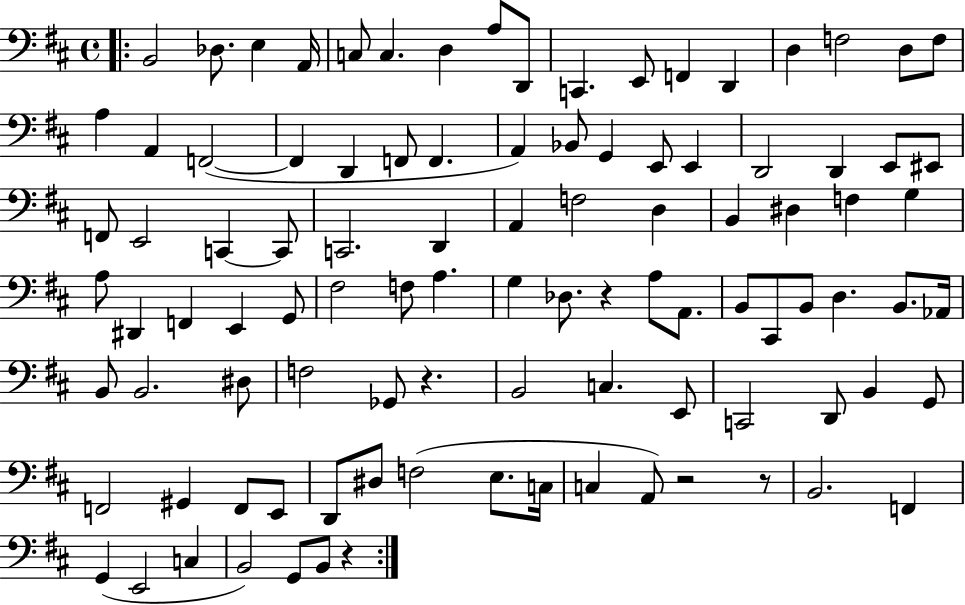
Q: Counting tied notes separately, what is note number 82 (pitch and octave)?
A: D#3